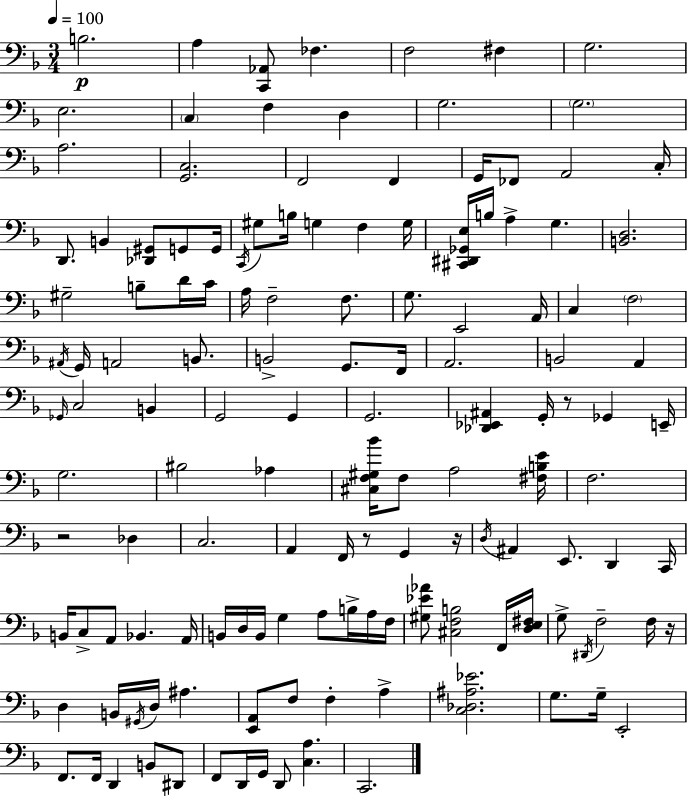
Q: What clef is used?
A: bass